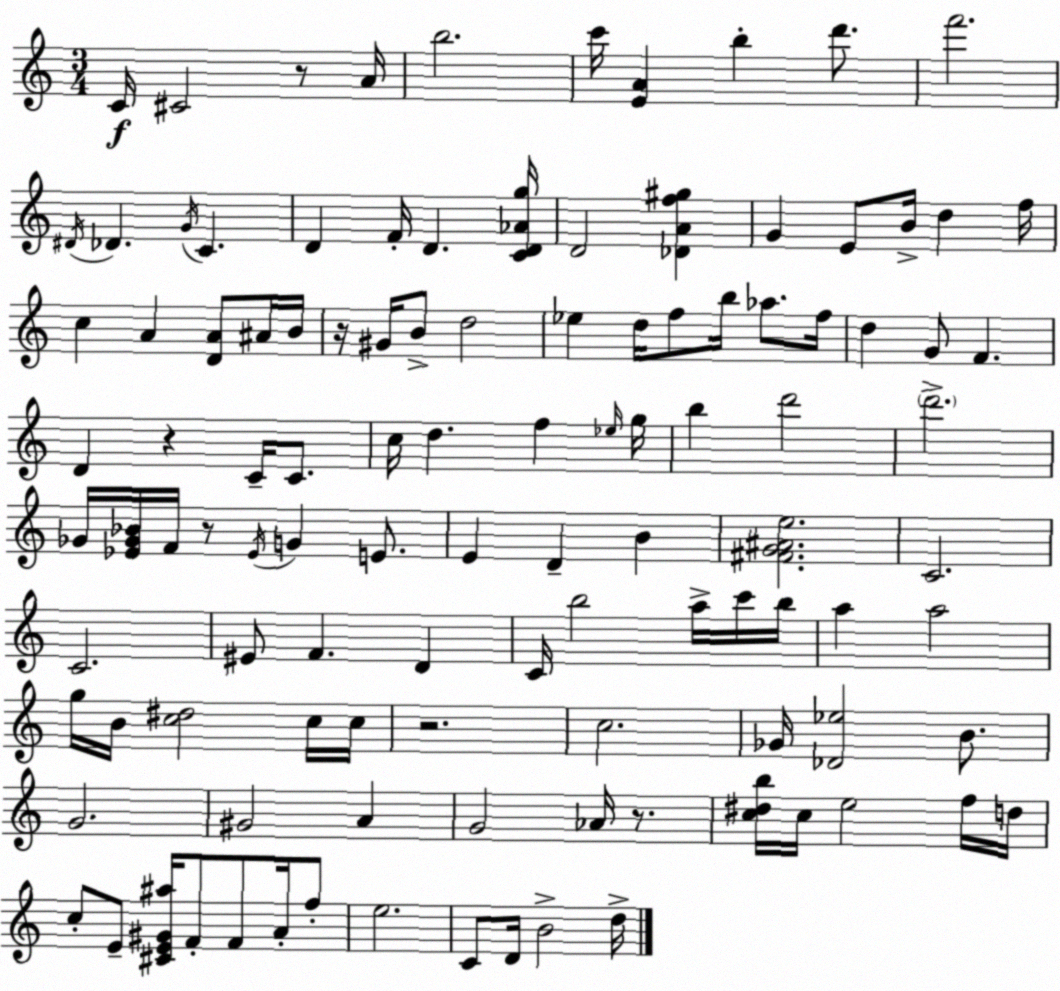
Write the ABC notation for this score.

X:1
T:
M:3/4
L:1/8
K:Am
!f!C/2 ^C4 z A/2 | b6 | c'/2 [EA]2 .b2 d'3/2 | f'6 |
{/^D/2} _D3 {/G/2} C3 | D2 .F/2 D3 [CD_Ag]/2 | D4 [_DAf^g]2 | G2 E !accent!B/2 d2 f/2 |
c2 A2 [DA] ^A/2 B/2 | z/2 ^G/2 !accent!B d4 | _e2 d/2 f b/2 _a3/2 f/2 | d2 G F3 |
D2 z2 !tenuto!C/2 C3/2 | c/2 d3 f2 {_e/2} g/2 | b2 d'4 | !accent!d'6 |
_G/2 [_E_G_B]/2 F/2 z {/_E/2} =G2 =E3/2 | E2 !tenuto!D2 B2 | [^FG^Ae]6 | C6 |
C6 | ^E F3 D2 | C/2 b4 !accent!a/2 c'/2 b/2 | a2 a4 |
g/2 B/2 [c^d]4 c/2 c/2 | z6 | c6 | _G/2 [_D_e]4 B3/2 |
G6 | ^G4 A2 | G4 _A/2 z3/2 | [c^db]/2 c/2 e4 f/2 =d/2 |
.c !tenuto!E [^CE^G^a]/2 .F F .=A/2 .f | e6 | C D/2 !accent!B4 !accent!d/2 |]